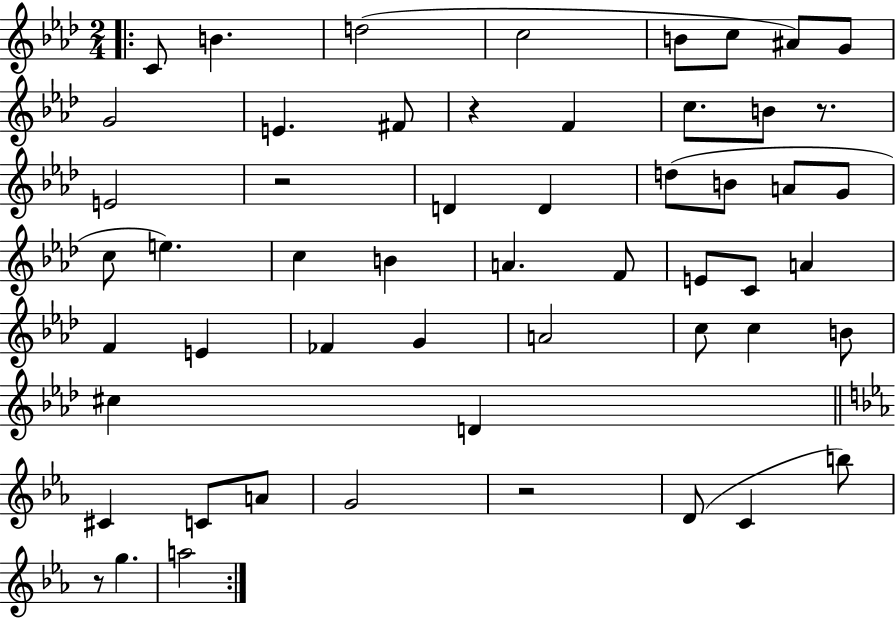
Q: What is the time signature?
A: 2/4